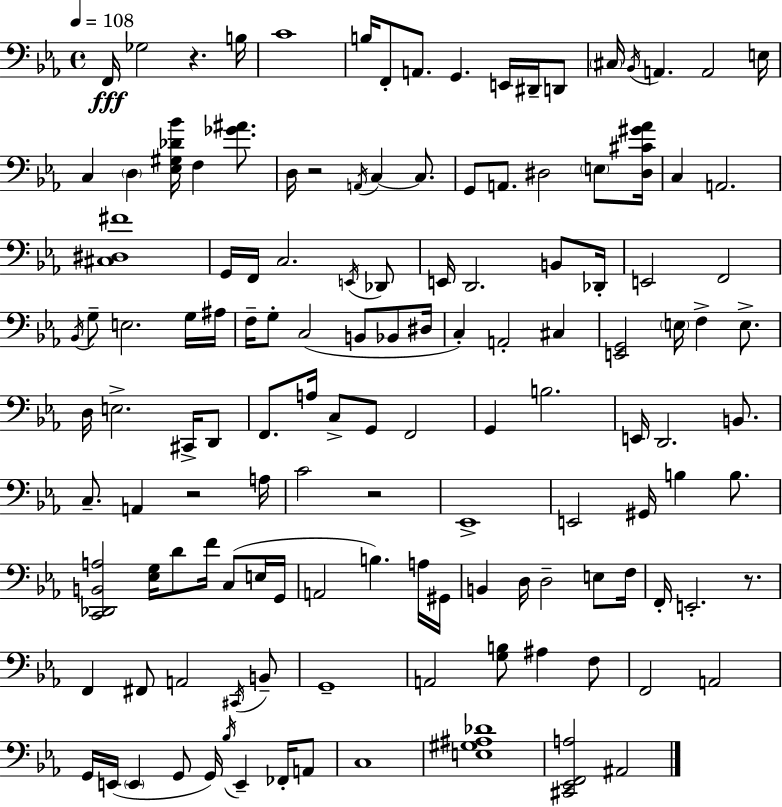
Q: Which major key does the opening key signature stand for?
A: Eb major